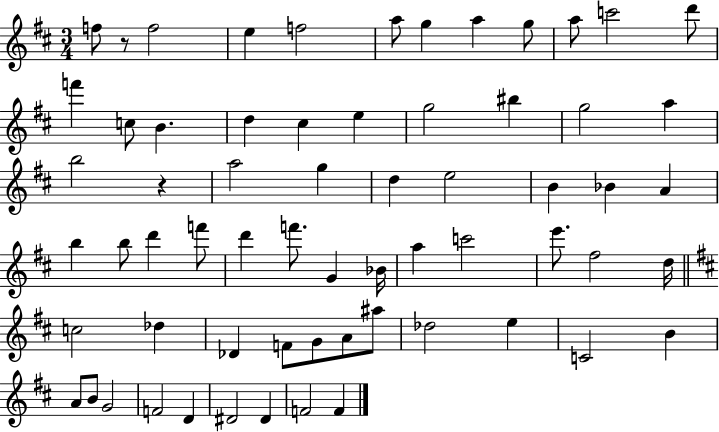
{
  \clef treble
  \numericTimeSignature
  \time 3/4
  \key d \major
  f''8 r8 f''2 | e''4 f''2 | a''8 g''4 a''4 g''8 | a''8 c'''2 d'''8 | \break f'''4 c''8 b'4. | d''4 cis''4 e''4 | g''2 bis''4 | g''2 a''4 | \break b''2 r4 | a''2 g''4 | d''4 e''2 | b'4 bes'4 a'4 | \break b''4 b''8 d'''4 f'''8 | d'''4 f'''8. g'4 bes'16 | a''4 c'''2 | e'''8. fis''2 d''16 | \break \bar "||" \break \key b \minor c''2 des''4 | des'4 f'8 g'8 a'8 ais''8 | des''2 e''4 | c'2 b'4 | \break a'8 b'8 g'2 | f'2 d'4 | dis'2 dis'4 | f'2 f'4 | \break \bar "|."
}